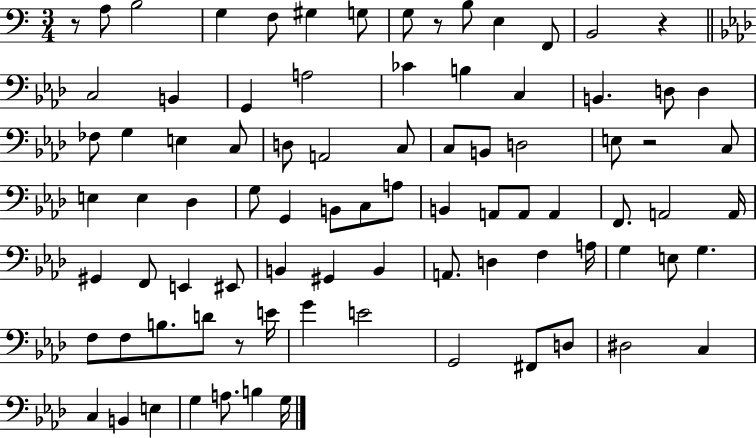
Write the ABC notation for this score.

X:1
T:
M:3/4
L:1/8
K:C clef=bass
z A, B,4 | G,2 F, ^G,2 =G, | G, z B, E,2 F,, | B,,4 z2 ||
K:Fm clef=bass
C,4 =B,,2 | G,,2 =A,4 | _C2 =B,2 =C,2 | =B,,3 =D, =D,2 |
_F, G,2 =E,2 C, | =D, =A,,4 C, | C, =B,, =D,4 | =E, z4 C, |
=E,2 =E,2 D,2 | G, G,,2 =B,, C, =A, | =B,,2 =A,, =A,, =A,,2 | F,,3/2 =A,,4 =A,,/2 |
^G,,2 F,, =E,,2 ^E,, | =B,,2 ^G,,2 =B,,2 | =A,,3/2 =D,2 F,2 =A,/2 | G,2 =E, G,3 |
F, F, =B,3/2 =D z =E/2 | G2 =E4 | G,,4 ^F,, =D, | ^D,4 C,2 |
C,2 =B,,2 =E,2 | G,2 =A,3/2 =B,2 G,/2 |]